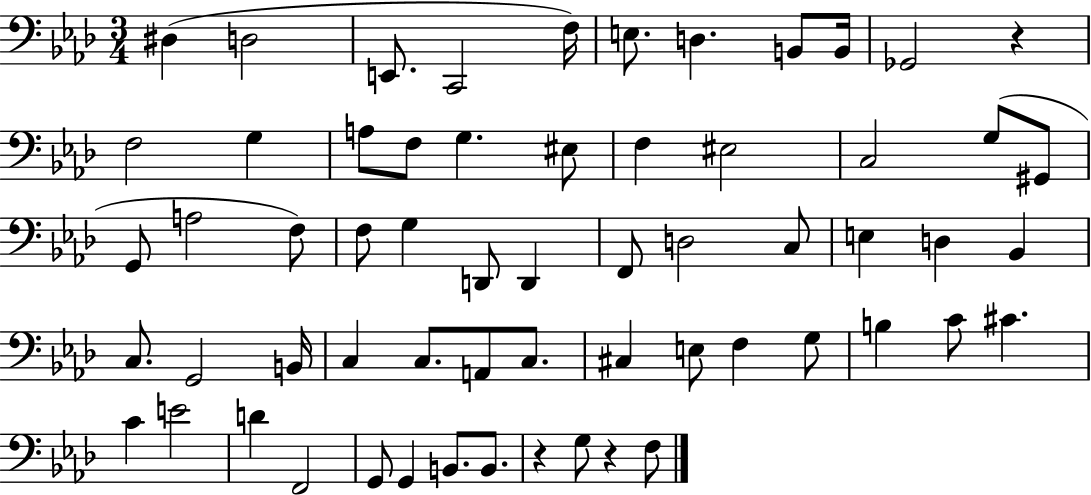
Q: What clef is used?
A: bass